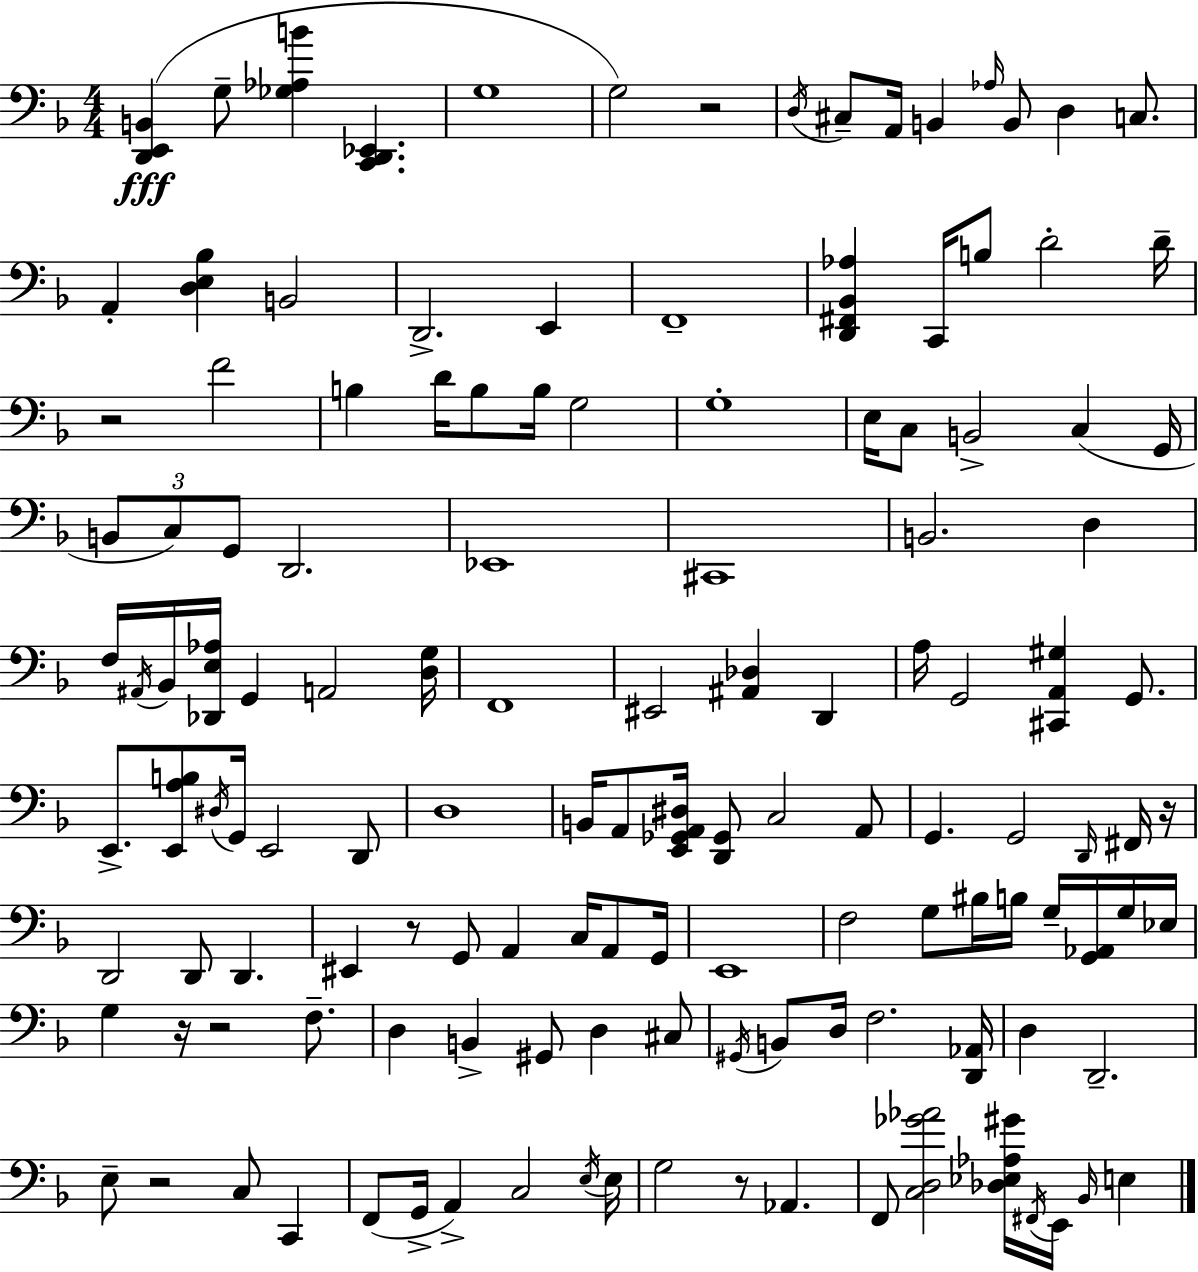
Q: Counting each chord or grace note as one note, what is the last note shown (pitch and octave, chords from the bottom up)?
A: E3